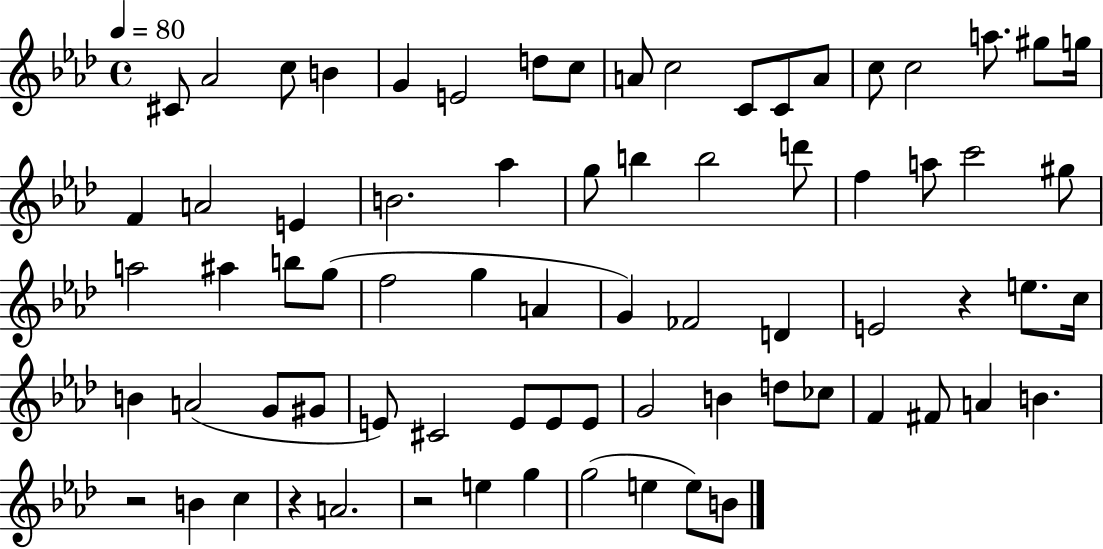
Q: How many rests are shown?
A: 4